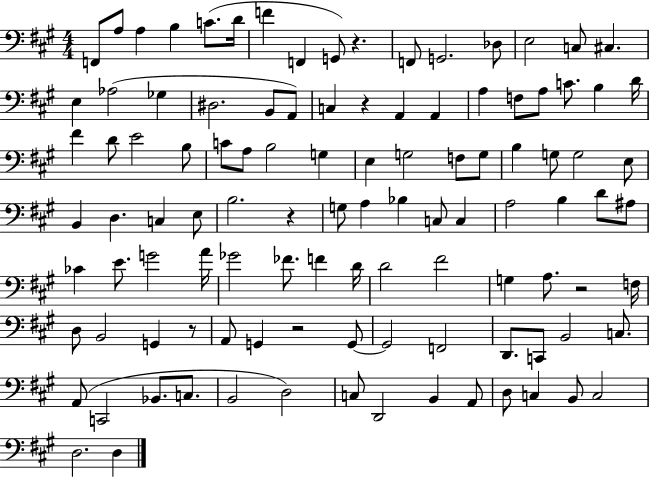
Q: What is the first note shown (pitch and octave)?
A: F2